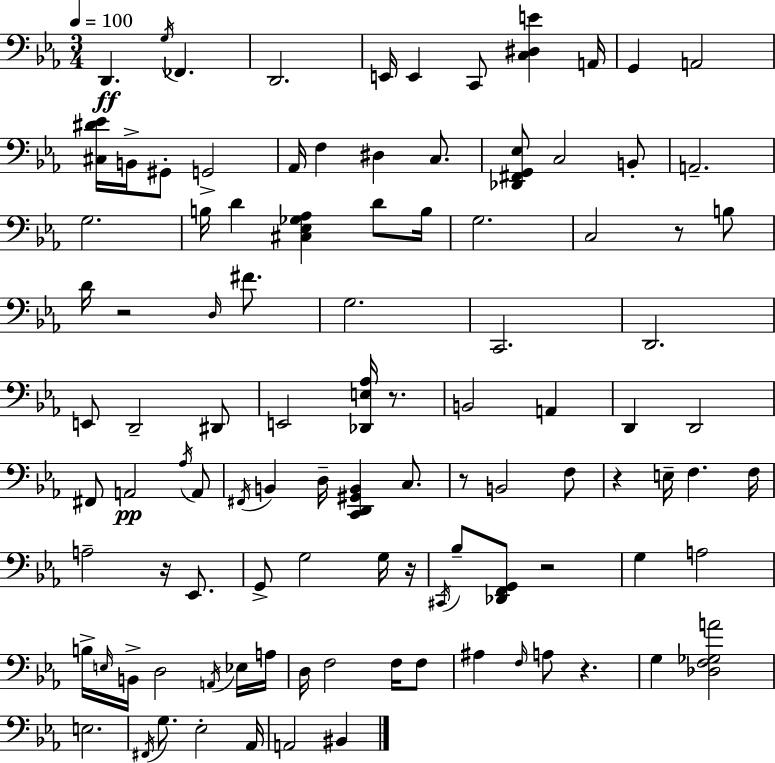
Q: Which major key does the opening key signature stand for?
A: Eb major